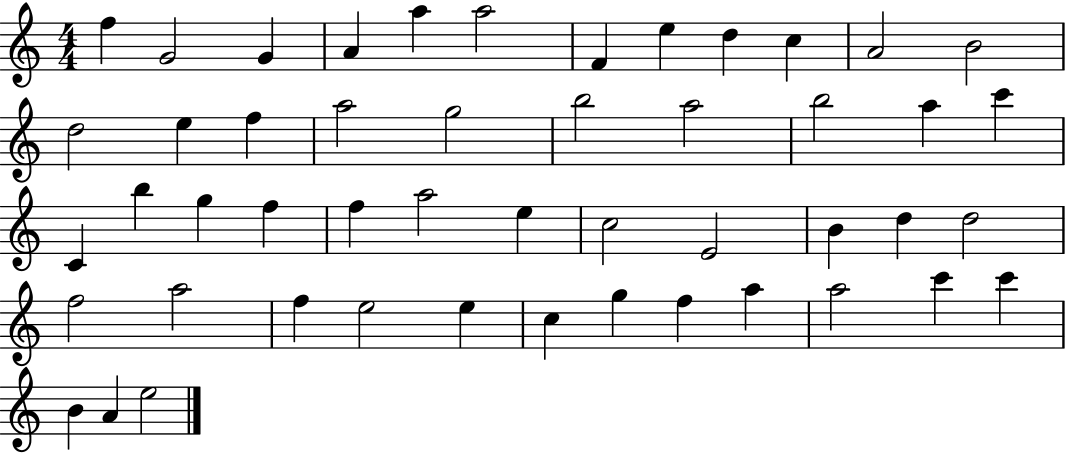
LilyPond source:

{
  \clef treble
  \numericTimeSignature
  \time 4/4
  \key c \major
  f''4 g'2 g'4 | a'4 a''4 a''2 | f'4 e''4 d''4 c''4 | a'2 b'2 | \break d''2 e''4 f''4 | a''2 g''2 | b''2 a''2 | b''2 a''4 c'''4 | \break c'4 b''4 g''4 f''4 | f''4 a''2 e''4 | c''2 e'2 | b'4 d''4 d''2 | \break f''2 a''2 | f''4 e''2 e''4 | c''4 g''4 f''4 a''4 | a''2 c'''4 c'''4 | \break b'4 a'4 e''2 | \bar "|."
}